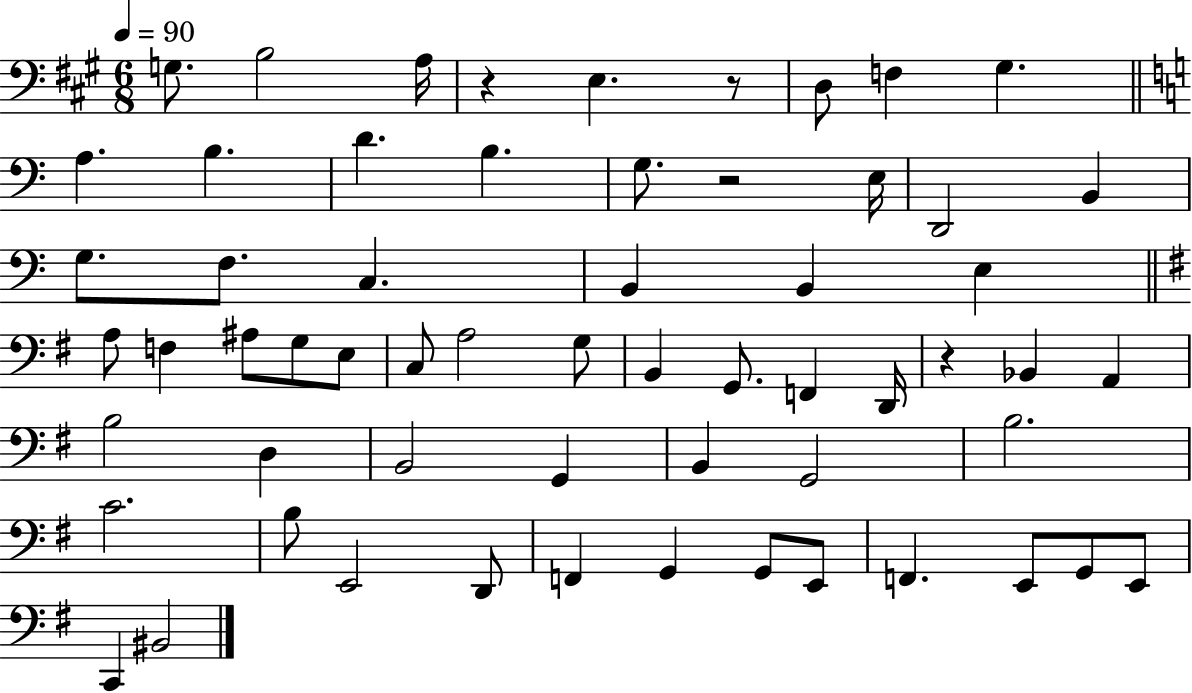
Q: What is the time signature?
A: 6/8